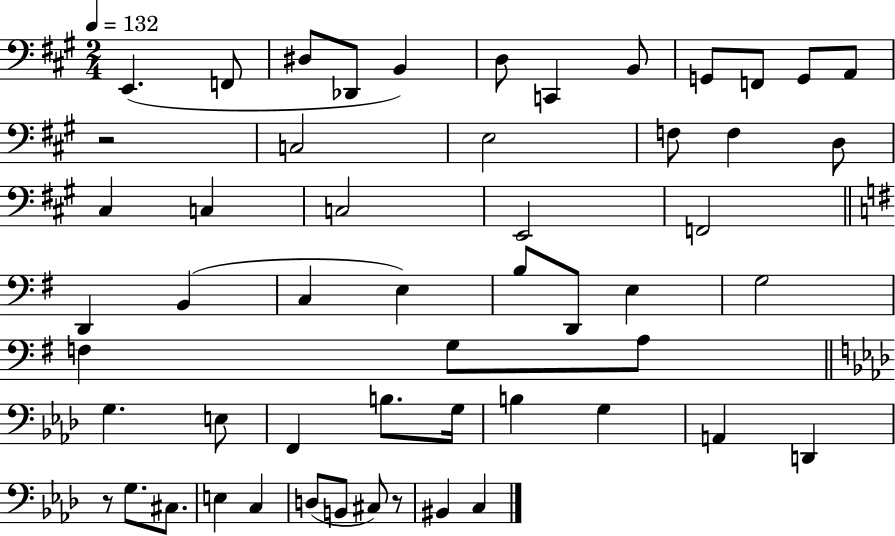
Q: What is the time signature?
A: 2/4